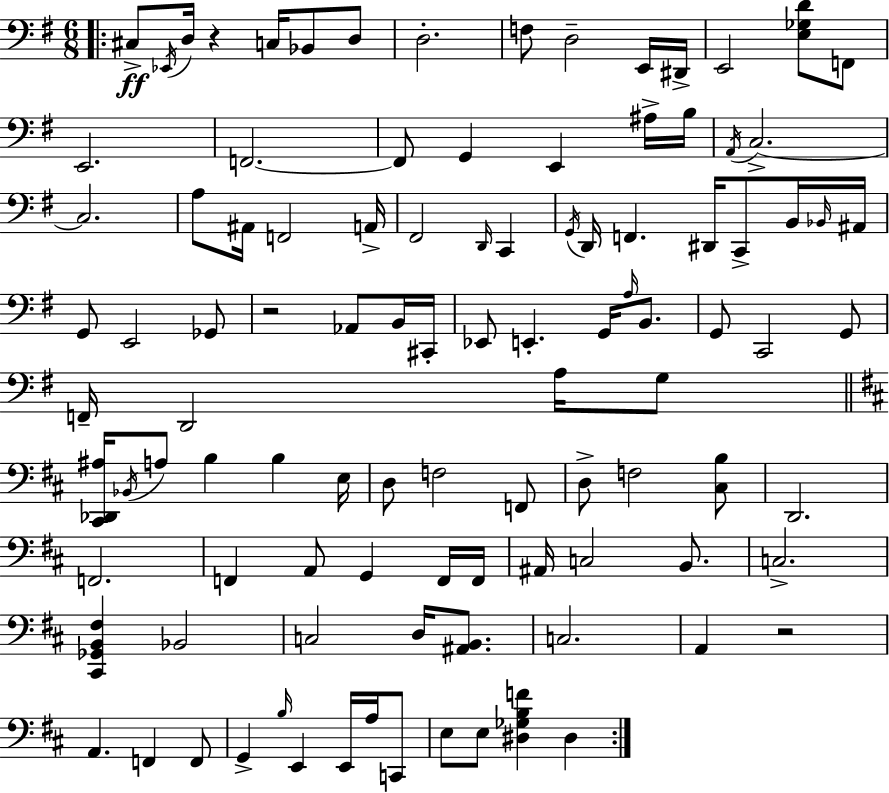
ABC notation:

X:1
T:
M:6/8
L:1/8
K:G clef=bass
|: !ff!!accent!^C, {/_E,,/2} D,/2 z2 =C,/2 _B,, D, | .D,6 | =F, !tenuto!D,4 E,,/2 !accent!^D,,/2 | E,,4 [E,_G,D] =F,, |
E,,6 | =F,,6- | =F,, G,,2 E,,2 !accent!^A,/2 B,/2 | {/A,,/2} !accent!C,6- |
C,6 | A, ^A,,/2 =F,,4 !accent!=A,,/2 | F,,4 {D,,/2} C,,2 | {/G,,/2} D,,/2 =F,,3 ^D,,/2 !accent!C,, B,,/2 {_B,,/2} ^A,,/2 |
G,, E,,4 _G,, | z4 _A,, B,,/2 .^C,,/2 | _E,, .=E,,3 G,,/2 {A,/2} B,,3/2 | G,, C,,4 G,, |
!tenuto!=F,,/2 D,,4 A,/2 G, ||
K:D clef=bass
[C,,_D,,^A,]/2 {/_B,,/2} =A, =B,2 =B,2 E,/2 | D, =F,4 =F,, | !accent!D, =F,4 [C,B,] | D,,6 |
=F,,6 | =F,,2 A,, G,,2 =F,,/2 =F,,/2 | ^A,,/2 =C,4 B,,3/2 | !accent!=C,6 |
[C,,_G,,B,,F,]2 _B,,4 | =C,4 D,/2 [^A,,B,,]3/2 | =C,6 | A,,2 z4 |
A,,3 =F,,2 =F,, | !accent!G,,2 {B,/2} E,,2 E,,/2 A,/2 =C,, | E, E, [^D,_G,B,=F]2 ^D,2 :|